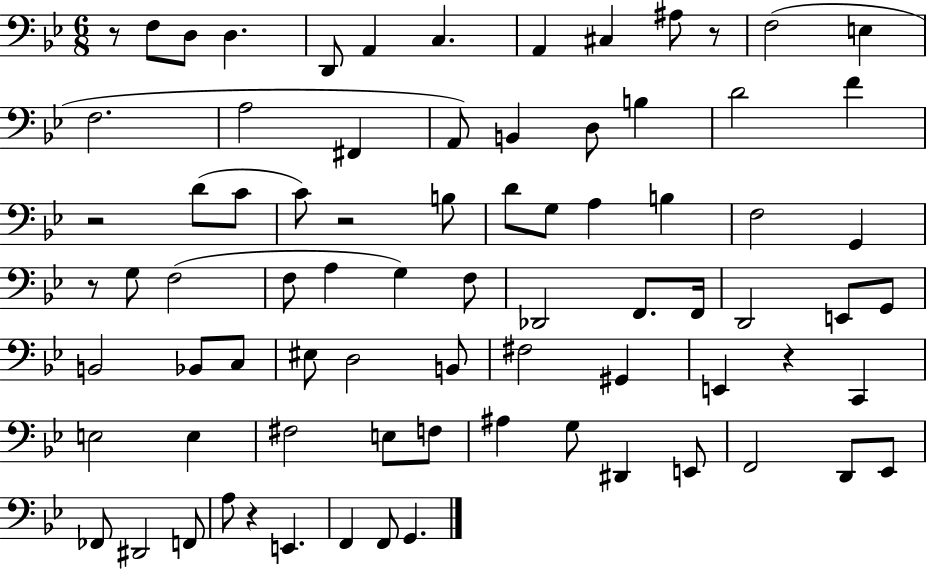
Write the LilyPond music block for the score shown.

{
  \clef bass
  \numericTimeSignature
  \time 6/8
  \key bes \major
  r8 f8 d8 d4. | d,8 a,4 c4. | a,4 cis4 ais8 r8 | f2( e4 | \break f2. | a2 fis,4 | a,8) b,4 d8 b4 | d'2 f'4 | \break r2 d'8( c'8 | c'8) r2 b8 | d'8 g8 a4 b4 | f2 g,4 | \break r8 g8 f2( | f8 a4 g4) f8 | des,2 f,8. f,16 | d,2 e,8 g,8 | \break b,2 bes,8 c8 | eis8 d2 b,8 | fis2 gis,4 | e,4 r4 c,4 | \break e2 e4 | fis2 e8 f8 | ais4 g8 dis,4 e,8 | f,2 d,8 ees,8 | \break fes,8 dis,2 f,8 | a8 r4 e,4. | f,4 f,8 g,4. | \bar "|."
}